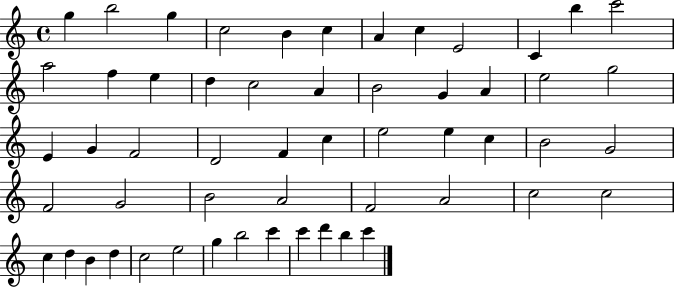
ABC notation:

X:1
T:
M:C
L:1/8
K:C
g2 b4 g2 | c4 B2 c2 | A2 c2 E4 | C2 b2 c'4 |
a4 f2 e2 | d2 c4 A2 | B4 G2 A2 | e4 g4 |
E2 G2 F4 | D4 F2 c2 | e4 e2 c2 | B4 G4 |
F4 G4 | B4 A4 | F4 A4 | c4 c4 |
c2 d2 B2 d2 | c4 e4 | g2 b4 c'2 | c'2 d'2 b2 c'2 |]